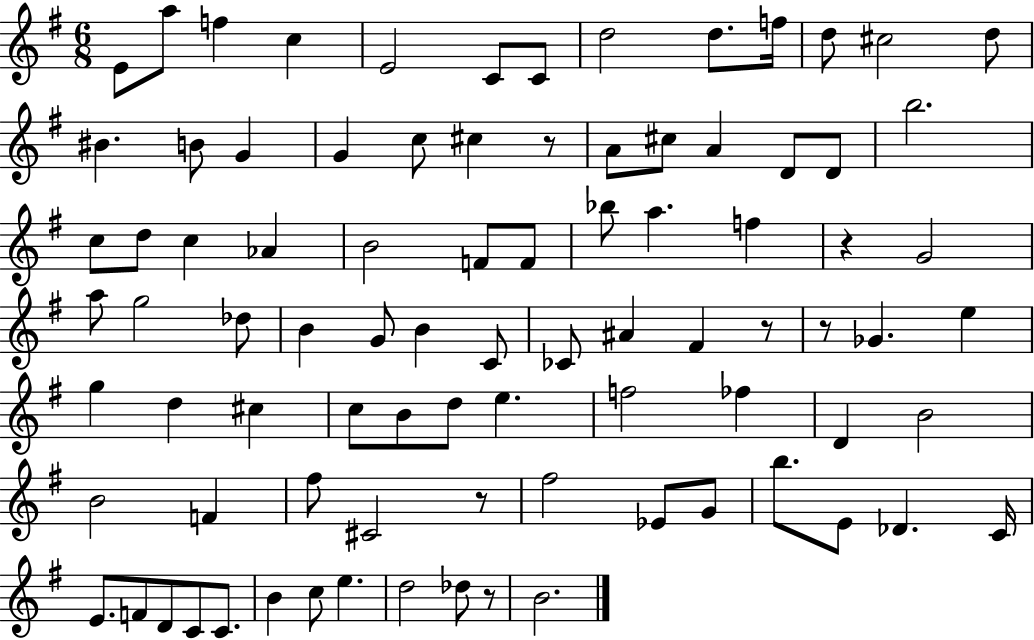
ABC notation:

X:1
T:
M:6/8
L:1/8
K:G
E a =f2 c2 | E4 C C | d4 d3/2 =f/2 | d ^c4 d |
^B3 =B G2 | G2 c ^c2 z | A ^c A2 D D | b6 |
c d c2 _A2 | B4 =F =F | _b a3 =f2 | z2 G4 |
a g4 _d | B2 G B2 C | _C ^A2 F2 z | z _G3 e2 |
g2 d2 ^c2 | c B d e3 | =f4 _f2 | D2 B4 |
B4 =F2 | f ^C4 z | f4 _E G | b3/2 E _D3 C/2 |
E3/2 =F D C C3/2 | B2 c e3 | d4 _d z | B6 |]